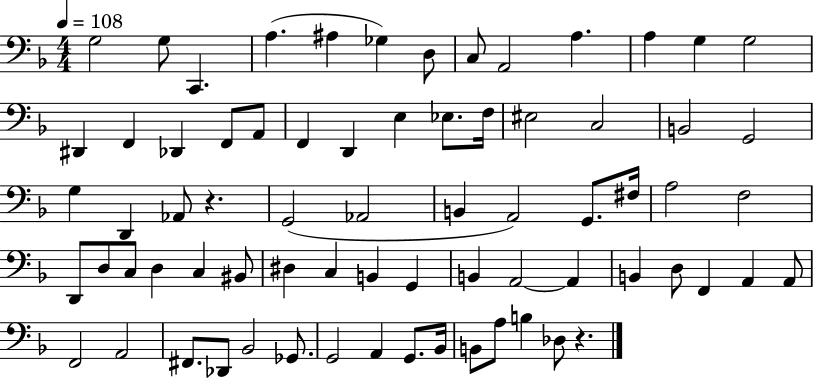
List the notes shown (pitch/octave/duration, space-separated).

G3/h G3/e C2/q. A3/q. A#3/q Gb3/q D3/e C3/e A2/h A3/q. A3/q G3/q G3/h D#2/q F2/q Db2/q F2/e A2/e F2/q D2/q E3/q Eb3/e. F3/s E#3/h C3/h B2/h G2/h G3/q D2/q Ab2/e R/q. G2/h Ab2/h B2/q A2/h G2/e. F#3/s A3/h F3/h D2/e D3/e C3/e D3/q C3/q B#2/e D#3/q C3/q B2/q G2/q B2/q A2/h A2/q B2/q D3/e F2/q A2/q A2/e F2/h A2/h F#2/e. Db2/e Bb2/h Gb2/e. G2/h A2/q G2/e. Bb2/s B2/e A3/e B3/q Db3/e R/q.